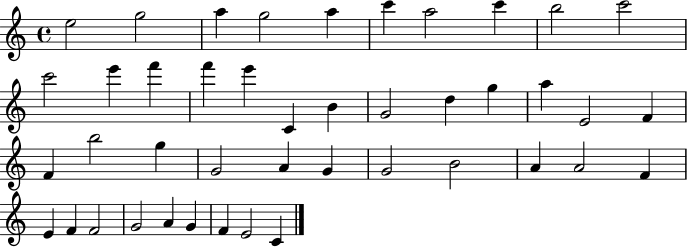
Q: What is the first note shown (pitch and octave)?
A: E5